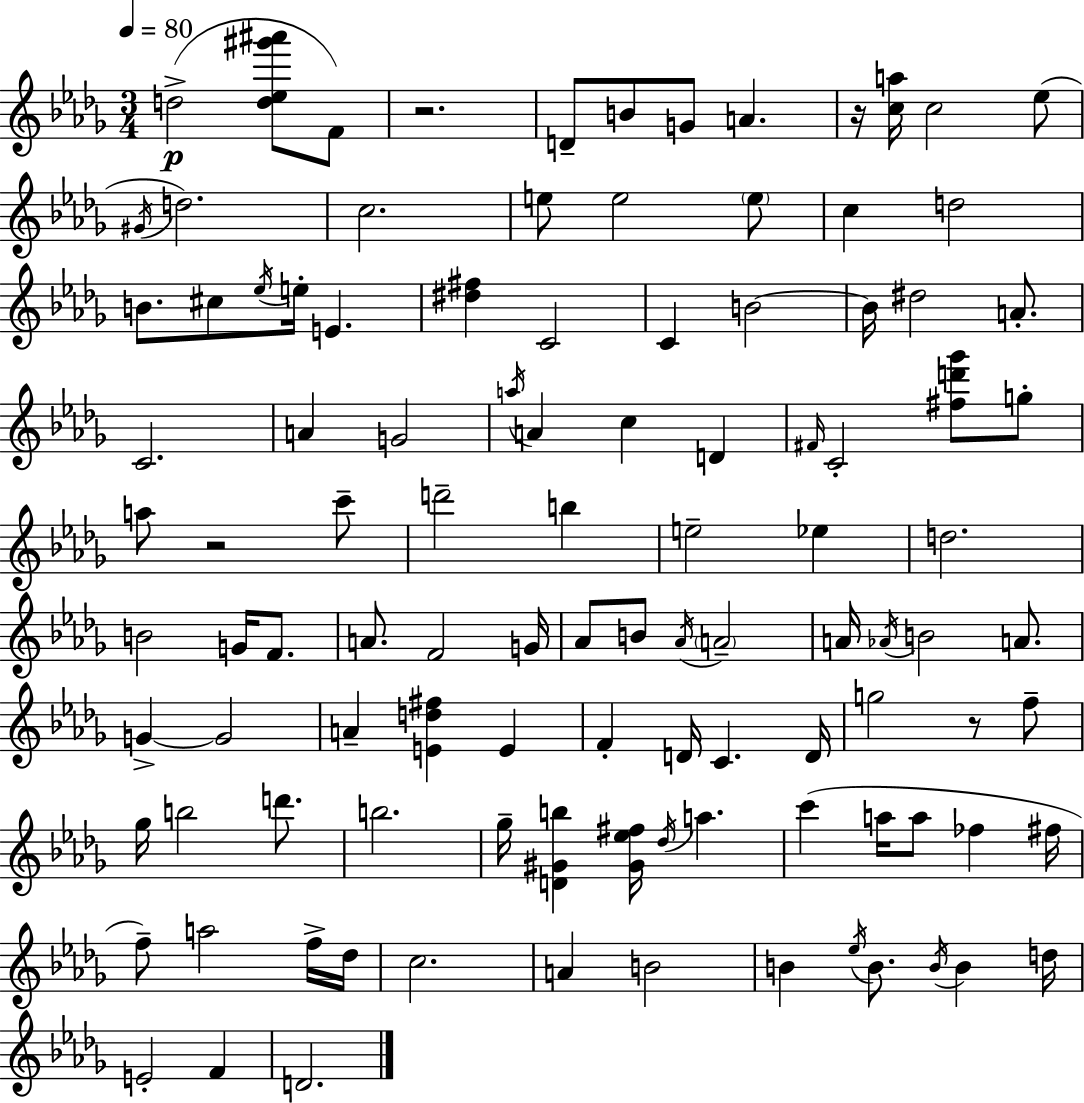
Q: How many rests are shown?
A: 4